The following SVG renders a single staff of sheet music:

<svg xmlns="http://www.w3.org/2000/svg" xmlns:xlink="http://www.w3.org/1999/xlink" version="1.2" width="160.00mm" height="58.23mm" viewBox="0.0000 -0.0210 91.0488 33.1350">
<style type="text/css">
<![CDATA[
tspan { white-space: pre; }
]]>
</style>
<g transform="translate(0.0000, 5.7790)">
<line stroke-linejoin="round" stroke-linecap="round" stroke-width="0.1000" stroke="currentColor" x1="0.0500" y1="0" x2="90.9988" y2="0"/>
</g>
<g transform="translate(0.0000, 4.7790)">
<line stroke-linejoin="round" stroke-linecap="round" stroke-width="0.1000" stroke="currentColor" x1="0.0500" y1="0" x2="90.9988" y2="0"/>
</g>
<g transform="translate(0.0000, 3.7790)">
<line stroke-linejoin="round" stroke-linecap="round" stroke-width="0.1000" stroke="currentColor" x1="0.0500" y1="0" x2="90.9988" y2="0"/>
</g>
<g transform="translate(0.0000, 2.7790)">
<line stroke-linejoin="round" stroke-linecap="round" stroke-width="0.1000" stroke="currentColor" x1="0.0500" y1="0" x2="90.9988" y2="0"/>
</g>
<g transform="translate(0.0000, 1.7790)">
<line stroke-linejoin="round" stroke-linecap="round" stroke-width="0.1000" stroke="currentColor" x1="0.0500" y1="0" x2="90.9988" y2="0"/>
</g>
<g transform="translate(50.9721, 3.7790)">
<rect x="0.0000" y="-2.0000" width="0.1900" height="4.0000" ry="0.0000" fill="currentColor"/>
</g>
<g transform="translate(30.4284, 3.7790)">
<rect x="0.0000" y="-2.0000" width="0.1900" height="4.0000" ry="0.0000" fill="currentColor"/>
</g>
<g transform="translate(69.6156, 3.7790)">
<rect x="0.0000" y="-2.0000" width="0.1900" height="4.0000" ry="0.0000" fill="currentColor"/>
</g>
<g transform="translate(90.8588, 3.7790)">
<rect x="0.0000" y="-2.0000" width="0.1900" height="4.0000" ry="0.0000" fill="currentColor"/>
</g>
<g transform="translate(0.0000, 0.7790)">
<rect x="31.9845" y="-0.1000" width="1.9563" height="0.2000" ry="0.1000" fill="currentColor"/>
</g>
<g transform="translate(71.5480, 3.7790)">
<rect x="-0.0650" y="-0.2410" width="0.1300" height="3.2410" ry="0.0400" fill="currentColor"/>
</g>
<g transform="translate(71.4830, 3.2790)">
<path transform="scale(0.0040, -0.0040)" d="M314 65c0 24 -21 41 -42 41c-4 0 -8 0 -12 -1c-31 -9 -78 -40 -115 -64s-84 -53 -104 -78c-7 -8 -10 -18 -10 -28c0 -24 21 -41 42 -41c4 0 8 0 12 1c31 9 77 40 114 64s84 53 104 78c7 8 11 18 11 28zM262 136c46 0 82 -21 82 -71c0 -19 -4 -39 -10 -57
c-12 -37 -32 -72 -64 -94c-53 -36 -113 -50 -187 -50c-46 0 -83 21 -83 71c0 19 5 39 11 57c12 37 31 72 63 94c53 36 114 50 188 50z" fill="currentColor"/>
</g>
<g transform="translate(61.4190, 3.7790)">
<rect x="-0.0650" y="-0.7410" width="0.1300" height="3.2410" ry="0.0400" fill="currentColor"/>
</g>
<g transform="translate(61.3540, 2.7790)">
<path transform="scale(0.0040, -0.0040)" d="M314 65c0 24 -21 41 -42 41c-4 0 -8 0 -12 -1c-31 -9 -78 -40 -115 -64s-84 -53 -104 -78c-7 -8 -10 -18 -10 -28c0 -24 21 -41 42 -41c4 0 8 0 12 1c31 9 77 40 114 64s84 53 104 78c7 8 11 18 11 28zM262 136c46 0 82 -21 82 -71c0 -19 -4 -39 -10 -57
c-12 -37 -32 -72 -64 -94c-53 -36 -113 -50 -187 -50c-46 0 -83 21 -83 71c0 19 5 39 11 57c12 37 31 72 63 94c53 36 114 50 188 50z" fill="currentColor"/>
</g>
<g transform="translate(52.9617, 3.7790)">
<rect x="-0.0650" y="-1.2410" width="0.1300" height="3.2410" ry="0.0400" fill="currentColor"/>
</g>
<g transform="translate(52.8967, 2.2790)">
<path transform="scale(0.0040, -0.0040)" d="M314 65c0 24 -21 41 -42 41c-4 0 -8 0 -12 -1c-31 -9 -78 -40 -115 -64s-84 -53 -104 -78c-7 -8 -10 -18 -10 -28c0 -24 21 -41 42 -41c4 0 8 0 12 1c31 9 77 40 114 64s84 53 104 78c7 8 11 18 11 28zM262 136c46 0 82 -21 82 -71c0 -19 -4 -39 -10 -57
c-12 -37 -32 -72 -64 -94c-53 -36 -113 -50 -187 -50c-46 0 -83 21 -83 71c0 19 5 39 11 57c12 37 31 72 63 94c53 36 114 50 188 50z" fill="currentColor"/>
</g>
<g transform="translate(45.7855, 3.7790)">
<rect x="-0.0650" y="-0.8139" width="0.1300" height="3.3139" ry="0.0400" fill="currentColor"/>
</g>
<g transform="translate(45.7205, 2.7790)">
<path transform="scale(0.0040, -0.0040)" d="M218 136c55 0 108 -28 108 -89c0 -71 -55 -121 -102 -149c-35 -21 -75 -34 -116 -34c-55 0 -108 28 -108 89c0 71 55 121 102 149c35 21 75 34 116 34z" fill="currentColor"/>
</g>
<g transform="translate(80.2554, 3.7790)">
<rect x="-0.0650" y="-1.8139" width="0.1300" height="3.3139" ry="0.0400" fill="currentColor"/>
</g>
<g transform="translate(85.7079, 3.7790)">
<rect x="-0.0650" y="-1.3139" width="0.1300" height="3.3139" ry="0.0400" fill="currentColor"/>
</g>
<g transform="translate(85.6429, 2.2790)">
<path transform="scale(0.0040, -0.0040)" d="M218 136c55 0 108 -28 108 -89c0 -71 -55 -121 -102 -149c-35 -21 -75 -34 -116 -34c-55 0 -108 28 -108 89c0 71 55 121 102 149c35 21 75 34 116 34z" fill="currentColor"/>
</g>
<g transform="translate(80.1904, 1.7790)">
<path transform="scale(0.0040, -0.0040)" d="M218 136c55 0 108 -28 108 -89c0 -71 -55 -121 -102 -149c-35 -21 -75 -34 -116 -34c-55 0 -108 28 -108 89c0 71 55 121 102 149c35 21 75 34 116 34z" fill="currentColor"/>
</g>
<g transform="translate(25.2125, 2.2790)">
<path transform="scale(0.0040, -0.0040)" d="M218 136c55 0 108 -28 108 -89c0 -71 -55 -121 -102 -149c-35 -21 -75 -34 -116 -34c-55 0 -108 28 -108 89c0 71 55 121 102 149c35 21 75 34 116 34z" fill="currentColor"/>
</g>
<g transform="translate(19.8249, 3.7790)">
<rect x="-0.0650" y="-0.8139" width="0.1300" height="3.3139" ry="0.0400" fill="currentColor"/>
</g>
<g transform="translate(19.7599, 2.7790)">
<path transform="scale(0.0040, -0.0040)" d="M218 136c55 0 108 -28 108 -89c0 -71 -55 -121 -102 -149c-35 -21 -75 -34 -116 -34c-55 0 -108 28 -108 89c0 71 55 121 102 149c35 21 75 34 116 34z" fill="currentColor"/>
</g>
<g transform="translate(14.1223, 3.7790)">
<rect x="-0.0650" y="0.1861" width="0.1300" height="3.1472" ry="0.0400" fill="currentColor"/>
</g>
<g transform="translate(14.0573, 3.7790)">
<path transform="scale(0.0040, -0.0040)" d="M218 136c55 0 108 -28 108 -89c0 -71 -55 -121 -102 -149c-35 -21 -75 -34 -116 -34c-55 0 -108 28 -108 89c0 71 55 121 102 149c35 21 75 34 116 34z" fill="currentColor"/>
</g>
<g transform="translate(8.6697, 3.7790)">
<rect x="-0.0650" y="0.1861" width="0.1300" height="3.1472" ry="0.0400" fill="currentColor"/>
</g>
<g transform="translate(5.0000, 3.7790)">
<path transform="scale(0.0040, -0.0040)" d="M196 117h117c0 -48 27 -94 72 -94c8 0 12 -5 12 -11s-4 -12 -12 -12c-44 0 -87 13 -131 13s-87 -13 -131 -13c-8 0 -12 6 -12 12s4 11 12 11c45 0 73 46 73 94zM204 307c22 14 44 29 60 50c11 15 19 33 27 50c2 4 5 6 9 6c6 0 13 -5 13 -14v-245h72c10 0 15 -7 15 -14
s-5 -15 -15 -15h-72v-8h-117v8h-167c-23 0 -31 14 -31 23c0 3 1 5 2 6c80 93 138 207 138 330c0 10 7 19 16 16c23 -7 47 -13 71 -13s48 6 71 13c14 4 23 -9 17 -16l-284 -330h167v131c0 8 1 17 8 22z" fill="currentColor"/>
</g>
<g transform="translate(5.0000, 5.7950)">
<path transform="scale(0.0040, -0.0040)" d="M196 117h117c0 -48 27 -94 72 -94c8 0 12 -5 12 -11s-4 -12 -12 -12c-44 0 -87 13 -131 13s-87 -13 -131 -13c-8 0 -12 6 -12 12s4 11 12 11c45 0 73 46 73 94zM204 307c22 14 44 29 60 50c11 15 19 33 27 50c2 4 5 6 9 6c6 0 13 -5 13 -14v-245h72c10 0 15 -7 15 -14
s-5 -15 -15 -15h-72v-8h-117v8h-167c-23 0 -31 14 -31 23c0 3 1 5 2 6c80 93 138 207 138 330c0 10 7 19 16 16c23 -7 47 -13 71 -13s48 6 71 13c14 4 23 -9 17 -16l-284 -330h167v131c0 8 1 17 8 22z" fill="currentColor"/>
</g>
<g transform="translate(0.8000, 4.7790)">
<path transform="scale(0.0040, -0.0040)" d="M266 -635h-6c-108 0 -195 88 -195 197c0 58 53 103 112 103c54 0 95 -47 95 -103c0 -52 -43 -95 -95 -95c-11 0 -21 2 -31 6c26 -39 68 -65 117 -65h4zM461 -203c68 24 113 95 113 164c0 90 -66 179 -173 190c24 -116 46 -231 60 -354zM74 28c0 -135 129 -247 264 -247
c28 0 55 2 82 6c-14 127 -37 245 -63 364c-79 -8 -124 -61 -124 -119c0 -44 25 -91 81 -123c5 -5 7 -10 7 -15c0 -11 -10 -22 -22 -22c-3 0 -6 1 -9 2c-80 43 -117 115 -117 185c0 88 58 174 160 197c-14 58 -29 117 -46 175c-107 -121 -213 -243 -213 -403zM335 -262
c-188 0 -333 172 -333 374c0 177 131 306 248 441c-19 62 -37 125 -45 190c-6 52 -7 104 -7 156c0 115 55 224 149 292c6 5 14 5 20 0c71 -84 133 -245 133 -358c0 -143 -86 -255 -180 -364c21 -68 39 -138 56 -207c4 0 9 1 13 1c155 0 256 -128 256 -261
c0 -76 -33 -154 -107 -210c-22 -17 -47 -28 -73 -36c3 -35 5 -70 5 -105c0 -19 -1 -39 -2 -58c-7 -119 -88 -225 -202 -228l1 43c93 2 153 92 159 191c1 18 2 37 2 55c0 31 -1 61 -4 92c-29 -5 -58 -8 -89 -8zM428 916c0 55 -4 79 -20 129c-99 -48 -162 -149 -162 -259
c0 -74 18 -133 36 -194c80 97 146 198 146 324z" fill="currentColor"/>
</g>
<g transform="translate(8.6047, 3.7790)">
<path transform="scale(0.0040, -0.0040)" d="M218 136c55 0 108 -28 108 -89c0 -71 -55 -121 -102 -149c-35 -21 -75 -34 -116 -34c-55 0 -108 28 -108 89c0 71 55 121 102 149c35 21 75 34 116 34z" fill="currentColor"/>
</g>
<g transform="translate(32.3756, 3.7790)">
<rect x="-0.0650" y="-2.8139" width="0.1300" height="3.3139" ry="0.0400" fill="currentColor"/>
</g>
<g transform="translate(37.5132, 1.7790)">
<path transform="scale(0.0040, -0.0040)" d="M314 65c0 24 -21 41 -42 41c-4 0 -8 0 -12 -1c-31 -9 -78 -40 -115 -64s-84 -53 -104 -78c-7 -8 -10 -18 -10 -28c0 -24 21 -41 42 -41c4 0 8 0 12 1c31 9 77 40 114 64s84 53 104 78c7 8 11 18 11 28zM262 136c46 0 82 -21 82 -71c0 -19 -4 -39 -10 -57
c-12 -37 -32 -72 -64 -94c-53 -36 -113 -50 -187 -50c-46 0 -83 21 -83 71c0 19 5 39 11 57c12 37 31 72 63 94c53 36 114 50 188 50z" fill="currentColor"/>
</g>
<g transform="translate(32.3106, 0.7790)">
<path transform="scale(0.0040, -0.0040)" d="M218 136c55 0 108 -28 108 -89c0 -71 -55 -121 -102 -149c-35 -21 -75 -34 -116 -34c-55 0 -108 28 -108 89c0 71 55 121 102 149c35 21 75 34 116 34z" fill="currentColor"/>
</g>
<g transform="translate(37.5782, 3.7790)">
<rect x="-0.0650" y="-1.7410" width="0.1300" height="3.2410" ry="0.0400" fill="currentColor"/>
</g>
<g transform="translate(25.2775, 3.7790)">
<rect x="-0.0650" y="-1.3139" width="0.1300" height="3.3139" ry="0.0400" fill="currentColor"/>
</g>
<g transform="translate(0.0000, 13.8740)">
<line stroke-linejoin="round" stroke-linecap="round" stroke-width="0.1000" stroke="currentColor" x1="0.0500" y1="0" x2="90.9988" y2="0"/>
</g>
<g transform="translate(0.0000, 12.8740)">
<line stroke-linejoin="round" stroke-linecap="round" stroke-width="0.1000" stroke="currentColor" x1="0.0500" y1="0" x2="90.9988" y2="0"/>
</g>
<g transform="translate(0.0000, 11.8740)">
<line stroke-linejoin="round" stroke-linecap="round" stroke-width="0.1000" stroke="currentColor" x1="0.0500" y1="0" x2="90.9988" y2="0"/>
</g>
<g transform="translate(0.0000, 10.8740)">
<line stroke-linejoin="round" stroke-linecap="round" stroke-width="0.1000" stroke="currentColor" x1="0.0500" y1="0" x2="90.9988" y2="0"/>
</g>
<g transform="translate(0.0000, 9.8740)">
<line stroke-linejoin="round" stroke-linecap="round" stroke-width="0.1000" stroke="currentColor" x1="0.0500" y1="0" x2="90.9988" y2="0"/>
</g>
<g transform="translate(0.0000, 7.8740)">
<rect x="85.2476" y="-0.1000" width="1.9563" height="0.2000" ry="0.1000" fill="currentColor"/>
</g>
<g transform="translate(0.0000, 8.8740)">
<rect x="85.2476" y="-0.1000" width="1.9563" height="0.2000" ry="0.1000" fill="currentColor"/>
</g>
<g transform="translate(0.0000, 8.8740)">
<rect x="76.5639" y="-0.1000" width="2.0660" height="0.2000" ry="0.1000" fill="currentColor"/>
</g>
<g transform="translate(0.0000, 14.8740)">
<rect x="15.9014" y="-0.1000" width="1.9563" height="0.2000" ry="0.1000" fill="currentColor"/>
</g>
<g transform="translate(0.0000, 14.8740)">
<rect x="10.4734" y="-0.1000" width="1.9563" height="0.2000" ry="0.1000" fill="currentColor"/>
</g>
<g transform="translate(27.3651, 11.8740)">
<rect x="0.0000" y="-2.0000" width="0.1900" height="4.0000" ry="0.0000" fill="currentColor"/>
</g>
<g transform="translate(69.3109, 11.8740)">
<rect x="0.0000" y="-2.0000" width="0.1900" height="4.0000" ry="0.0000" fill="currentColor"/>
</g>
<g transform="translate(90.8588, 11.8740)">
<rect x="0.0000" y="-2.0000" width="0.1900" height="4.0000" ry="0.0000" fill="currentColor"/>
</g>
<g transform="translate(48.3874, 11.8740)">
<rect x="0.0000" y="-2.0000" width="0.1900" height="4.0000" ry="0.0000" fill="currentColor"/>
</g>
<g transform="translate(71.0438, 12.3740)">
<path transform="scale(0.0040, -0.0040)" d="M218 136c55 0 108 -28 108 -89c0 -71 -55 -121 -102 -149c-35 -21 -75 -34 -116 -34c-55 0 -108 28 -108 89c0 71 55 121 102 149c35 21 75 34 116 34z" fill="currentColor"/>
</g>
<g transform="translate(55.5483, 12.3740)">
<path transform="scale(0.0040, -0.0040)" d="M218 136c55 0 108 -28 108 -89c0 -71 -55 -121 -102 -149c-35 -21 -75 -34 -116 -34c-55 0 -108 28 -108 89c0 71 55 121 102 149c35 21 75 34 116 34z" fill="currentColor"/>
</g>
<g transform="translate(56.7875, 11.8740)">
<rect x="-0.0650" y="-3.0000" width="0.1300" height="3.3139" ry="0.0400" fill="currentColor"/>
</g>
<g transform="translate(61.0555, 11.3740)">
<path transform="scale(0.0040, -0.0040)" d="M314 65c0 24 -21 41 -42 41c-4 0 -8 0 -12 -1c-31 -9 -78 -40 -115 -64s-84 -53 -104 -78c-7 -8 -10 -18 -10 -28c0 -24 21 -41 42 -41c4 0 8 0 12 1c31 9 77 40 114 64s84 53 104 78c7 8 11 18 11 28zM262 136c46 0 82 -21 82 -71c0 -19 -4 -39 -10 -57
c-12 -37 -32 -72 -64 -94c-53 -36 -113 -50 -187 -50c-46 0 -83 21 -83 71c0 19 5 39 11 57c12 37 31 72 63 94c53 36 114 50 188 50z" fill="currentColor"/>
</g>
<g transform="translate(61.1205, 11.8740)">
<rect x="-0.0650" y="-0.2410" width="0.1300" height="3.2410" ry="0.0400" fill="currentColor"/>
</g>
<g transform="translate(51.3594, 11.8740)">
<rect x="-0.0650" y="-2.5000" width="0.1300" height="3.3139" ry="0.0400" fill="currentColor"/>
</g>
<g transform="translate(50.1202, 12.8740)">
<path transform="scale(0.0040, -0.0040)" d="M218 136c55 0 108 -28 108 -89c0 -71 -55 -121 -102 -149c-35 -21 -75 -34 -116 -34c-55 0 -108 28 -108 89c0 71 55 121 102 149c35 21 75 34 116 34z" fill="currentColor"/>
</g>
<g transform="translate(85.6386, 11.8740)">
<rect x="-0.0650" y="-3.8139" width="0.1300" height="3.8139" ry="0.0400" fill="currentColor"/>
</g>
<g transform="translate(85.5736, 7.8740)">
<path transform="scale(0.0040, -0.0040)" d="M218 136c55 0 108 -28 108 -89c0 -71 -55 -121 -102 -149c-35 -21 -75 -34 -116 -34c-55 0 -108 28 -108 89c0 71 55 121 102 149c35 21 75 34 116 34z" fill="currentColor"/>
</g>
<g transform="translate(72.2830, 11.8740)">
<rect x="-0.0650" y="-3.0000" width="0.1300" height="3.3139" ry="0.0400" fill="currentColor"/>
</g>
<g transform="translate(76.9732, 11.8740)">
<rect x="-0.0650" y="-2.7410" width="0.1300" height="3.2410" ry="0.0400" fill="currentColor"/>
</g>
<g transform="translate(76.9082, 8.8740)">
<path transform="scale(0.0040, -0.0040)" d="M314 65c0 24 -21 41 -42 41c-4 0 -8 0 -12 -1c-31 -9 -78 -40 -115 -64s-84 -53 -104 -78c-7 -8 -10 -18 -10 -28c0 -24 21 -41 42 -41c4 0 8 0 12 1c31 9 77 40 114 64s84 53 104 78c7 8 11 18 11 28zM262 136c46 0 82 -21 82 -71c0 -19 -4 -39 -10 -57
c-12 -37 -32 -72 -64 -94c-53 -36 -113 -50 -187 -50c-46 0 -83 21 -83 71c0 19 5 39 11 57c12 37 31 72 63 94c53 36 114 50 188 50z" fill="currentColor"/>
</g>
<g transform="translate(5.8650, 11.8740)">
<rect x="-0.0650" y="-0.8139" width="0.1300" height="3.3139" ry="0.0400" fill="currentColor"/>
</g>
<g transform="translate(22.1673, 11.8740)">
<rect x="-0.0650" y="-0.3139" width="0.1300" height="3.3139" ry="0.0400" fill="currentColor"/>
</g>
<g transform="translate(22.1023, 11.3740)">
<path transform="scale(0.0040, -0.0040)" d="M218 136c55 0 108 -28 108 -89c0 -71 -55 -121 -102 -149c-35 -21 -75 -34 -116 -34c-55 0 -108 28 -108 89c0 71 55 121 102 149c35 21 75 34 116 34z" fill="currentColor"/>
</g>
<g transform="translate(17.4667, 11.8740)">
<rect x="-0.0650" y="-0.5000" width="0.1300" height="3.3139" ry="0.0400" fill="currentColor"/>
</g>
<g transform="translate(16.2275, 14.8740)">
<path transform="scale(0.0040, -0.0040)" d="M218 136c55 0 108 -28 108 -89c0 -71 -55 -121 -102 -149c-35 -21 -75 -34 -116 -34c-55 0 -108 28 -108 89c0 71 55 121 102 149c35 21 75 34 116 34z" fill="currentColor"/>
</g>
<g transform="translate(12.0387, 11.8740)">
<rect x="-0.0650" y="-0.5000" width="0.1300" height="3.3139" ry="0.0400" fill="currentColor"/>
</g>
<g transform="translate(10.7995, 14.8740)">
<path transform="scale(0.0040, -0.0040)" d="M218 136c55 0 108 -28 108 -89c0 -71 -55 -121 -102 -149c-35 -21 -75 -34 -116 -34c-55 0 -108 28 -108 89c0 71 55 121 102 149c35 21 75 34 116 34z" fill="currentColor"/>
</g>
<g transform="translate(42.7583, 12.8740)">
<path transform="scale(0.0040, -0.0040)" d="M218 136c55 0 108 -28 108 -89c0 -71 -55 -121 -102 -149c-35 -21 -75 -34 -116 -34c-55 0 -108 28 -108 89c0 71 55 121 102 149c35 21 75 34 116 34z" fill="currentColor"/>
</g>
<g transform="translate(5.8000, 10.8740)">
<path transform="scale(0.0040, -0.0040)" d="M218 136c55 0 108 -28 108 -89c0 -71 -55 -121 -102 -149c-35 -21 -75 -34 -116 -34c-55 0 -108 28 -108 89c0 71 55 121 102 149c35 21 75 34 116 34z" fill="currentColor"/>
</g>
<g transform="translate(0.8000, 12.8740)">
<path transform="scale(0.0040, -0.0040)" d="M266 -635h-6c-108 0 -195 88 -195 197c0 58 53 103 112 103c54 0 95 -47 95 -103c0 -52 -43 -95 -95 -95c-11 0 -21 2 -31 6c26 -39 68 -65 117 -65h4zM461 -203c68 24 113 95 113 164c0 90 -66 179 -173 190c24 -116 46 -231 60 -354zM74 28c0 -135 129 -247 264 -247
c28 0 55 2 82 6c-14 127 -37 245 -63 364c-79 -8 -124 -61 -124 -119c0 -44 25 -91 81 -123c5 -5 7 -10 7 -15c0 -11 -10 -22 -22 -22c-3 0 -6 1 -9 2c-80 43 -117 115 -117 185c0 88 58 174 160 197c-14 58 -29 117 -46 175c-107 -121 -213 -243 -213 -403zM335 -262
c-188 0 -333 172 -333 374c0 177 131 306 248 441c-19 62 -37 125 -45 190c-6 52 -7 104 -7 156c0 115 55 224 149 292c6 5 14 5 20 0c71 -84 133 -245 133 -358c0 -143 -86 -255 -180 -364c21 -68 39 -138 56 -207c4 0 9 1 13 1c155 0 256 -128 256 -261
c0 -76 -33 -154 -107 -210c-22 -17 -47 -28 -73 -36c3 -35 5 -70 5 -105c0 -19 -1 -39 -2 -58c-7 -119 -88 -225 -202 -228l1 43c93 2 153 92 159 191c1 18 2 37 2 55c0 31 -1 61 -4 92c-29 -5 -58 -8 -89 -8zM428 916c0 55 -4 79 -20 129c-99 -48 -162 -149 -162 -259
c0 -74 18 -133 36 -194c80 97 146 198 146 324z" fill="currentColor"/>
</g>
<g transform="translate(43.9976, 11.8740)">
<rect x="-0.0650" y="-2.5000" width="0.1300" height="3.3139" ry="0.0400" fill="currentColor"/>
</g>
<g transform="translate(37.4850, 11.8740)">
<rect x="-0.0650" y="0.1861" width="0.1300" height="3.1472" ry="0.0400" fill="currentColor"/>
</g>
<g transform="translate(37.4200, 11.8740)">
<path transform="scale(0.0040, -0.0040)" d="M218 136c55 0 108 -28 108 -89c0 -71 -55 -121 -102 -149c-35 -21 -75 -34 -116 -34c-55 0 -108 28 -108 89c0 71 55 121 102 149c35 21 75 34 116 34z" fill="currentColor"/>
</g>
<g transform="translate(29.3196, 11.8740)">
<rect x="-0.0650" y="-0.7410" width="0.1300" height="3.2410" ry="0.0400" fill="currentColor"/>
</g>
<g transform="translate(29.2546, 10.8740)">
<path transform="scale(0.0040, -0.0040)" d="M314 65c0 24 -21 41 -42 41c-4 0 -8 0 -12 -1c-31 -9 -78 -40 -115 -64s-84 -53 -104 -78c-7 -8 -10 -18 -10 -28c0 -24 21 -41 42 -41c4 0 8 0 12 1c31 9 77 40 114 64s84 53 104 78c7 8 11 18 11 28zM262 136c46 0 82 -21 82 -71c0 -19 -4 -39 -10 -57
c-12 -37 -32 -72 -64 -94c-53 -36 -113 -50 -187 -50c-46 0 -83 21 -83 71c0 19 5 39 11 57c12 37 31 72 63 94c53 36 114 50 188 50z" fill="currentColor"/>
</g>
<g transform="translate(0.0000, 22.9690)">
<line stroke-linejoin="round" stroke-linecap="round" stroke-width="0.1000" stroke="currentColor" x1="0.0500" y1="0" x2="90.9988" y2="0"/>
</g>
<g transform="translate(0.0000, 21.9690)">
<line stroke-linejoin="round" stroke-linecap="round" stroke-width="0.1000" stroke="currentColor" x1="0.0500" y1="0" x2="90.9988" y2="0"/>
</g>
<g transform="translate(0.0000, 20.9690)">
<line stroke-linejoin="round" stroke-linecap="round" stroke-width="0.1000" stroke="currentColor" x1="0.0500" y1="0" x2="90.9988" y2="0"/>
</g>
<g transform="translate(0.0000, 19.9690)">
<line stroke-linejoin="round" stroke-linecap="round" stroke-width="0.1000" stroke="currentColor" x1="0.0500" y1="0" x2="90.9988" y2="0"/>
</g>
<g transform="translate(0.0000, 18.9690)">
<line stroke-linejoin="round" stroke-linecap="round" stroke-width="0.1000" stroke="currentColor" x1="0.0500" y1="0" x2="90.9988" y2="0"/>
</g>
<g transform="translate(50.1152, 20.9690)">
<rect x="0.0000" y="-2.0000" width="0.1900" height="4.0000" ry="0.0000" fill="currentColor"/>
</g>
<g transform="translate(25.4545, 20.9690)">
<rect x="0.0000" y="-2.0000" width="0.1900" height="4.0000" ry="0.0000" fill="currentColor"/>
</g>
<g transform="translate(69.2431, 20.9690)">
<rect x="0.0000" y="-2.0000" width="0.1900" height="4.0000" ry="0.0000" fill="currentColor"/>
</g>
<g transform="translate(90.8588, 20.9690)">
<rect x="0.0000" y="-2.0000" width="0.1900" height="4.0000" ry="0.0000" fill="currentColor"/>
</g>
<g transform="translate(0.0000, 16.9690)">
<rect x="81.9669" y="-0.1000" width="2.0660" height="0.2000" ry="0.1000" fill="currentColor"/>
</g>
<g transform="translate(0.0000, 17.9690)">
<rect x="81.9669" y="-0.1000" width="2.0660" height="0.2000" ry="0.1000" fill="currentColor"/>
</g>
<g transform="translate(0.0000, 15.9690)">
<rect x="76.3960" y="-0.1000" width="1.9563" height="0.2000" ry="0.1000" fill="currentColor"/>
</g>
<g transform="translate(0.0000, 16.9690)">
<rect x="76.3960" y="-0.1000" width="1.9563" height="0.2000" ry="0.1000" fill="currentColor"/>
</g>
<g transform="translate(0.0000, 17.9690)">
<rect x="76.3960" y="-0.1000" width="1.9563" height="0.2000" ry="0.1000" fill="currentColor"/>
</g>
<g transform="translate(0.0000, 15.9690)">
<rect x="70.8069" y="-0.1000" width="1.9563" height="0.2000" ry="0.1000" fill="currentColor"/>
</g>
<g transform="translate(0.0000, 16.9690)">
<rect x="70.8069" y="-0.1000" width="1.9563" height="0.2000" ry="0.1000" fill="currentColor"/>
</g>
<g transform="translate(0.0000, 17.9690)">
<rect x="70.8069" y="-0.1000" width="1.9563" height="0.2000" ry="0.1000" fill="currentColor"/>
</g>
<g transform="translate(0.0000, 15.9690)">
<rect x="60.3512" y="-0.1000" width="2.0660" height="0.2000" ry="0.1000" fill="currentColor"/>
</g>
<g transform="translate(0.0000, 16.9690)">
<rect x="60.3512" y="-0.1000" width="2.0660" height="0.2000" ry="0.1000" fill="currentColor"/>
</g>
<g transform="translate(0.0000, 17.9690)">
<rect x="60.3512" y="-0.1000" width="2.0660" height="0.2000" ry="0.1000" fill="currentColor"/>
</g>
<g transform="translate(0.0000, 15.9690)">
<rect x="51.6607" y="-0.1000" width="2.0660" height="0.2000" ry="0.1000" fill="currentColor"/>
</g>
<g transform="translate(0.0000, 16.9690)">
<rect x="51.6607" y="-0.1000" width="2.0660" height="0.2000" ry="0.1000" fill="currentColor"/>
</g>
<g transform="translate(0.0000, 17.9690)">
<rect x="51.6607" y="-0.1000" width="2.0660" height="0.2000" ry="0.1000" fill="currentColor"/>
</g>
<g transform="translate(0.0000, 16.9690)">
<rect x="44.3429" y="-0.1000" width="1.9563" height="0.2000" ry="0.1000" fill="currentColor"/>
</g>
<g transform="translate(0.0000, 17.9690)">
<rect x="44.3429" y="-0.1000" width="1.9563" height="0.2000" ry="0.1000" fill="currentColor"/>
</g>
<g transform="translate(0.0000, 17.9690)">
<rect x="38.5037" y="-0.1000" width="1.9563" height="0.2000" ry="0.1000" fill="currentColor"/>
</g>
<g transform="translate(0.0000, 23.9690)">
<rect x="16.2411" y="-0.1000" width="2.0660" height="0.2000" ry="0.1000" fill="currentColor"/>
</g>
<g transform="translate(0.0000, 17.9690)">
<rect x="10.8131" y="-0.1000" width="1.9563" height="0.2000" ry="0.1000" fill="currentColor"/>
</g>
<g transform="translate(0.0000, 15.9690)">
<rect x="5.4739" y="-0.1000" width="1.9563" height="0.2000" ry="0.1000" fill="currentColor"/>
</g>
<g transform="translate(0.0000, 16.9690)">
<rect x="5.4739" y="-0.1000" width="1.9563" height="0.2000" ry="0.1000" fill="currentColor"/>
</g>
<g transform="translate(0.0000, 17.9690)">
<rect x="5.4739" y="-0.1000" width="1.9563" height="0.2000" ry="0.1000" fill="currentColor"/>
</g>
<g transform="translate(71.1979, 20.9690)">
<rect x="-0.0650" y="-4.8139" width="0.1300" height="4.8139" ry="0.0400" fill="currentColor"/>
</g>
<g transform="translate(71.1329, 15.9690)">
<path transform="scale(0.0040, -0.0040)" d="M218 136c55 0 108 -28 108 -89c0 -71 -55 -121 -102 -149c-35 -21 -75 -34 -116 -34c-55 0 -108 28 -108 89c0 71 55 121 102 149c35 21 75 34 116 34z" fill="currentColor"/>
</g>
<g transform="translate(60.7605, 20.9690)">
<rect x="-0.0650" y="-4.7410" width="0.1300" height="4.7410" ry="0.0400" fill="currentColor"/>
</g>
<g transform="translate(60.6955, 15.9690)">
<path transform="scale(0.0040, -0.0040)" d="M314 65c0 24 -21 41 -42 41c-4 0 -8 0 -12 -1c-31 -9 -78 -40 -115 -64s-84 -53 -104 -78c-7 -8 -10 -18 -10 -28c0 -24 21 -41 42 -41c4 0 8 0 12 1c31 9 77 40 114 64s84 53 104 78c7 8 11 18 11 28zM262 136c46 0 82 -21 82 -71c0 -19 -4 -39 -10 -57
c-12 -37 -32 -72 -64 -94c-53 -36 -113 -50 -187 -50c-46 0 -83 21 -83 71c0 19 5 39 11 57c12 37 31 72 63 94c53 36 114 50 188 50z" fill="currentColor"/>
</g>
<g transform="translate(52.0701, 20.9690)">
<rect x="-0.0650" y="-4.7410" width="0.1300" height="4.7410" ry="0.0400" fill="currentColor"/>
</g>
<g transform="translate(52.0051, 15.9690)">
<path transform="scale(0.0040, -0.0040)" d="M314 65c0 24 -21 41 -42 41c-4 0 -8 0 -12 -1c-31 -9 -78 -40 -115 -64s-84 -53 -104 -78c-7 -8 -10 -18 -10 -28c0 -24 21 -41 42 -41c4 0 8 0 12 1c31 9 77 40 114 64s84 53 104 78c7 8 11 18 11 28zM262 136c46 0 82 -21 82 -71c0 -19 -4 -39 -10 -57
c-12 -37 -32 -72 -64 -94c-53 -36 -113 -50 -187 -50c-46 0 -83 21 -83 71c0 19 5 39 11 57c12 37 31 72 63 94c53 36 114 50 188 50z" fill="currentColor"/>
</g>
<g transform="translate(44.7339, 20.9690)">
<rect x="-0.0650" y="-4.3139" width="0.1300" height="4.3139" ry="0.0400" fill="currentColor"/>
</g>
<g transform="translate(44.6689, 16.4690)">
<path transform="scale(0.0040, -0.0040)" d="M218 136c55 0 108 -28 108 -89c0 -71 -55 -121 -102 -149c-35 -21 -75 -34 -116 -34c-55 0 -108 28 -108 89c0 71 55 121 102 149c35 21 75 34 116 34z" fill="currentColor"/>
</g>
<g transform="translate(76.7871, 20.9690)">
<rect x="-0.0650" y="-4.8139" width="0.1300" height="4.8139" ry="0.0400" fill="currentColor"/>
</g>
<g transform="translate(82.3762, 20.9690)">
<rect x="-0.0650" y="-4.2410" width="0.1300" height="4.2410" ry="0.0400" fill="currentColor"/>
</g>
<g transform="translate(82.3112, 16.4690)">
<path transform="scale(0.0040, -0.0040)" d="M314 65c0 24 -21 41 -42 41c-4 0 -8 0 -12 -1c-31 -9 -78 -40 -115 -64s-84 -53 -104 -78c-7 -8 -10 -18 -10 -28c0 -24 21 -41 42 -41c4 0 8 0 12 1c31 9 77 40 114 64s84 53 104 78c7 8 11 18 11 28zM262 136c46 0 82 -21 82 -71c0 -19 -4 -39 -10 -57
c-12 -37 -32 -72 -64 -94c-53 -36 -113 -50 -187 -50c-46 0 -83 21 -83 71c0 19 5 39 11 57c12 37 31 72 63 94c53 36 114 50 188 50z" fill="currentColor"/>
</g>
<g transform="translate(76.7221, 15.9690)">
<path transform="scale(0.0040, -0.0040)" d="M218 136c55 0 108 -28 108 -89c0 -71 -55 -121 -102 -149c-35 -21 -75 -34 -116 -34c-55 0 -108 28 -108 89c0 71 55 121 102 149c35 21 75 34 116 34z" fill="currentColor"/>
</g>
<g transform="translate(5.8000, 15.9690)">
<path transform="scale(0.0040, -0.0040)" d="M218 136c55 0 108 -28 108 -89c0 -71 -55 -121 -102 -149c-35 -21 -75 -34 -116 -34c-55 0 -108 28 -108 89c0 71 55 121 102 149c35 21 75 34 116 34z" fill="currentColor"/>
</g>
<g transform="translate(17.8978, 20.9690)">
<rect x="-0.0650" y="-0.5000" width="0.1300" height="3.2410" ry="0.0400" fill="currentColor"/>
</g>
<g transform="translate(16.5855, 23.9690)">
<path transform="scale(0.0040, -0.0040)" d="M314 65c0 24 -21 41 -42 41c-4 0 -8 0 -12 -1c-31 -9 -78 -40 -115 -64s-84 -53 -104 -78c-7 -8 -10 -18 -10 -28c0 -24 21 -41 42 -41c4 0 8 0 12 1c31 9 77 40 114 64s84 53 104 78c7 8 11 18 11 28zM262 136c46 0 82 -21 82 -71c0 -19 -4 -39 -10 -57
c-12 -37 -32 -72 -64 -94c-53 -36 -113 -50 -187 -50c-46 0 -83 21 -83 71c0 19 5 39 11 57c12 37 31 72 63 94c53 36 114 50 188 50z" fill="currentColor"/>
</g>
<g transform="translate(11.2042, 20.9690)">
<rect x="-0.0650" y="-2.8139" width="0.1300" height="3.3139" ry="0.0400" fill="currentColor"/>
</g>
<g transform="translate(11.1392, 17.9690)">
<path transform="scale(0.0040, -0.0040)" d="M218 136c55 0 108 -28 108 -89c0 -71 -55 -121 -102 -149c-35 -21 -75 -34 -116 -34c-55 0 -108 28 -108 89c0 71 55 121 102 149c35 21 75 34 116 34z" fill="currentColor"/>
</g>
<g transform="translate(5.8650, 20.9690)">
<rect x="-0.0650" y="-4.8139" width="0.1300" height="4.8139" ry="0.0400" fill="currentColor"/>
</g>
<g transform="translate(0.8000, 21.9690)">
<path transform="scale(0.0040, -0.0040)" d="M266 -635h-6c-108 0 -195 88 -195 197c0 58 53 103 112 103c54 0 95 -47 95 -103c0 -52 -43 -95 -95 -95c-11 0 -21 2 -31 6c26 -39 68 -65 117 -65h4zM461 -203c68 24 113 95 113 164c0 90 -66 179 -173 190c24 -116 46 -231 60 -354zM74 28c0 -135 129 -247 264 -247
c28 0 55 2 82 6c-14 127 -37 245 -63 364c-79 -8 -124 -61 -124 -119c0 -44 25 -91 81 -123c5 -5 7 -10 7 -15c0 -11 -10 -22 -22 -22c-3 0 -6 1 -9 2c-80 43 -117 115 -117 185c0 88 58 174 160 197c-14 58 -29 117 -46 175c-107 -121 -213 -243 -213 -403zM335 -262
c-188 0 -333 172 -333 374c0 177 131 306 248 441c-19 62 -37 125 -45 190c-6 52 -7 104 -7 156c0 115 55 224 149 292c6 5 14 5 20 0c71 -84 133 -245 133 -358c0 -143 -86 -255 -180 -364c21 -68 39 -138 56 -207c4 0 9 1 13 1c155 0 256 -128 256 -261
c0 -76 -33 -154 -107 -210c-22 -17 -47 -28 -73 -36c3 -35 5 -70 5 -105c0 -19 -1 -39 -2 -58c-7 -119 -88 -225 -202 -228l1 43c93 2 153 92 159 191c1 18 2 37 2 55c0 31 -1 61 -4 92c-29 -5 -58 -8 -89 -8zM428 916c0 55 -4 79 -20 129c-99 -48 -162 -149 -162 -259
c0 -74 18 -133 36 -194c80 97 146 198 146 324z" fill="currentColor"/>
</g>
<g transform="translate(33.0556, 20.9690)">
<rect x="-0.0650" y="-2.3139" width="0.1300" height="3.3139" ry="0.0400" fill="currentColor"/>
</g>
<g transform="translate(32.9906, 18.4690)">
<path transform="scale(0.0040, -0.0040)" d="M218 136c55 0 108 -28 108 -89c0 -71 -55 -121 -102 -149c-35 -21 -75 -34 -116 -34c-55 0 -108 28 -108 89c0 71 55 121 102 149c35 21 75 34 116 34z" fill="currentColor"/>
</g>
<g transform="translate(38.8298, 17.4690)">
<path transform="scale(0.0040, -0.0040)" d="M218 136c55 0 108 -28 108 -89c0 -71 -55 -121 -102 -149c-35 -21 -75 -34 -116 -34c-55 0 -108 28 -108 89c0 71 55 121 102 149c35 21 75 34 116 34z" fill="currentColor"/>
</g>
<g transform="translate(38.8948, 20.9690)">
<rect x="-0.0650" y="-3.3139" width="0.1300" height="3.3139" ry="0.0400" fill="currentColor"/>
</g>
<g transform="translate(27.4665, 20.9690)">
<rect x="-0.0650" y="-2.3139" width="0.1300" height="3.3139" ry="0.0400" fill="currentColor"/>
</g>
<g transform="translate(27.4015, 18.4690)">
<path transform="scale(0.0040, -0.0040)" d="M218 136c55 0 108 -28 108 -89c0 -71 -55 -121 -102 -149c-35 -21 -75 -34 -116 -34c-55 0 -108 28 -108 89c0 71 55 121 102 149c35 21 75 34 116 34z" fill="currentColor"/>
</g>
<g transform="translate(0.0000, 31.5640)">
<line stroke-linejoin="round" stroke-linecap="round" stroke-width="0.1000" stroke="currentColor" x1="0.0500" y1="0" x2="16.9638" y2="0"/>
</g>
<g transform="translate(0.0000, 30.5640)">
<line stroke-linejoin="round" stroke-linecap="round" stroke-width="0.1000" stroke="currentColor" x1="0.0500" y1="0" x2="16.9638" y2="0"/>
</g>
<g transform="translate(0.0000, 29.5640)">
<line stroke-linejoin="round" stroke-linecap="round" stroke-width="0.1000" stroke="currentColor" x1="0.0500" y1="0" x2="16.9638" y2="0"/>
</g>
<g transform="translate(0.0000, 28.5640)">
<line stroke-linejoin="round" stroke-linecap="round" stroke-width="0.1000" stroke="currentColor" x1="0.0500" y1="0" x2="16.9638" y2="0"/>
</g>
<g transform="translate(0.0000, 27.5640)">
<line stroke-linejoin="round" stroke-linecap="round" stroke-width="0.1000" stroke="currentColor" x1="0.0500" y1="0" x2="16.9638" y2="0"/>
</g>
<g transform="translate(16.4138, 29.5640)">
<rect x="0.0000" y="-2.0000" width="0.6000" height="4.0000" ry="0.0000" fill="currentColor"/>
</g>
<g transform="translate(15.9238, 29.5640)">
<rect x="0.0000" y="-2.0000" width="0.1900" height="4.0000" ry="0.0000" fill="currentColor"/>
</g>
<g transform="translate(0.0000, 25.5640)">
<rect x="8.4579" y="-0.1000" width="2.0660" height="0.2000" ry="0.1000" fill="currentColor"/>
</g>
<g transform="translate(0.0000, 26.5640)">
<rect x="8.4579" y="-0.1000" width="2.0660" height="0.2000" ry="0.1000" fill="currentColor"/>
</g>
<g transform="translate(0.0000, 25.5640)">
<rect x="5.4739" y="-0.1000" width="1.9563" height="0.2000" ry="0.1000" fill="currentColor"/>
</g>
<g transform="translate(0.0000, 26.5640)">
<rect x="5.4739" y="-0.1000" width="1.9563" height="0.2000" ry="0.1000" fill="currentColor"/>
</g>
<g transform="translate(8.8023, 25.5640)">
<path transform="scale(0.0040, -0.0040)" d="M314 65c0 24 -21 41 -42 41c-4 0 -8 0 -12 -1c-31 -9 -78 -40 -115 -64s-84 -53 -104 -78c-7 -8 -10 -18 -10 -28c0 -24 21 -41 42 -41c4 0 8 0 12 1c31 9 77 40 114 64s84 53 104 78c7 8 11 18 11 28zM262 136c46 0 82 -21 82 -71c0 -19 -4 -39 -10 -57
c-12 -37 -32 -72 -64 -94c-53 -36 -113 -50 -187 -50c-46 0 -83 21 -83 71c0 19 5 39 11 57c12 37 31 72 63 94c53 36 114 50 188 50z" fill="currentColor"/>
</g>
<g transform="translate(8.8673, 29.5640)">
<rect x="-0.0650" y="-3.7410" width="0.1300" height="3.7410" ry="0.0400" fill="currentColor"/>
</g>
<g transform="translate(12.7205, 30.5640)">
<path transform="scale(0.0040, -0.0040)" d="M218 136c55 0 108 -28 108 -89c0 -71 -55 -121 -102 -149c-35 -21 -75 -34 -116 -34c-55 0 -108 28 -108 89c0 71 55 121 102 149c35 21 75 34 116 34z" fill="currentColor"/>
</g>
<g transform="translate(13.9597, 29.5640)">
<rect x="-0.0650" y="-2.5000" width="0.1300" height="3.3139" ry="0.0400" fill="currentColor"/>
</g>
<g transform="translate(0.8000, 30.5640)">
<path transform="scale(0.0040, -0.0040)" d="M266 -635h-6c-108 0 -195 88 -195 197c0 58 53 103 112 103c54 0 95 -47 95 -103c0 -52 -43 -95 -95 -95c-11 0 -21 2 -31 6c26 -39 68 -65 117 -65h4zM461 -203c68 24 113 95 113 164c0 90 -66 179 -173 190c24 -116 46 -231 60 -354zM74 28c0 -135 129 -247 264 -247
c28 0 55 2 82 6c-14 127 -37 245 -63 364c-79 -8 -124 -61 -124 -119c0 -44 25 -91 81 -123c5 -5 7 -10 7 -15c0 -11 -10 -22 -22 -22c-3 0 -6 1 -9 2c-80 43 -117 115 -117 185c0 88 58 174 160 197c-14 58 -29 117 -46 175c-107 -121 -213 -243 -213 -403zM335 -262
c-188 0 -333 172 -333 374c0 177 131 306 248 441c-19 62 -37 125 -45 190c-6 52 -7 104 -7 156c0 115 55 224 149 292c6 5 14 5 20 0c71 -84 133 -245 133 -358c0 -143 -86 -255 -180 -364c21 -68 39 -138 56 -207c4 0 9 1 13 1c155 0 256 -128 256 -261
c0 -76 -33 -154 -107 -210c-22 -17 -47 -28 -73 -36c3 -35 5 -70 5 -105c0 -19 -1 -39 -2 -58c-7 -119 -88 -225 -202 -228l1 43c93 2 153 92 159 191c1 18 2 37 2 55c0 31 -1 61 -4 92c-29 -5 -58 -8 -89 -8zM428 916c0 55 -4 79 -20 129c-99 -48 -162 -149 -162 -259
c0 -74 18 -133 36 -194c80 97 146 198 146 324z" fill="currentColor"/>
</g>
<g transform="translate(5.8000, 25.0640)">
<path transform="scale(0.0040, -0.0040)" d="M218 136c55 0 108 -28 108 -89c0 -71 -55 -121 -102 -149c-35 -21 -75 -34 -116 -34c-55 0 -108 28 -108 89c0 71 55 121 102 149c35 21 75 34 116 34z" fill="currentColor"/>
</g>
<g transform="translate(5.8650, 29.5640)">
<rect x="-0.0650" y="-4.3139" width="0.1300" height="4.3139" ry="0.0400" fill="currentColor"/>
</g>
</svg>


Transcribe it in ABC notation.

X:1
T:
M:4/4
L:1/8
K:C
B2 B2 d2 e2 | a2 f4 d2 | e4 d4 | c4 f2 e2 |
d2 C2 C2 c2 | d4 B2 G2 | G2 A2 c4 | A2 a4 c'2 |
e'2 a2 C4 | g2 g2 b2 d'2 | e'4 e'4 | e'2 e'2 d'4 |
d'2 c'4 G2 |]